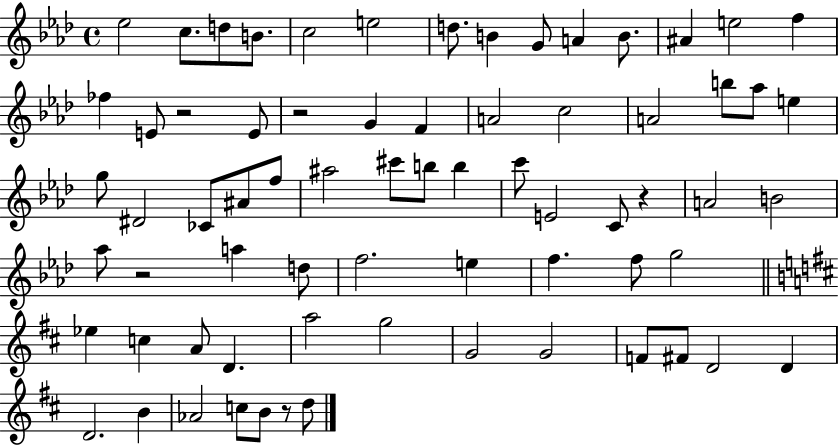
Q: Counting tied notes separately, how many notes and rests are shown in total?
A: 70